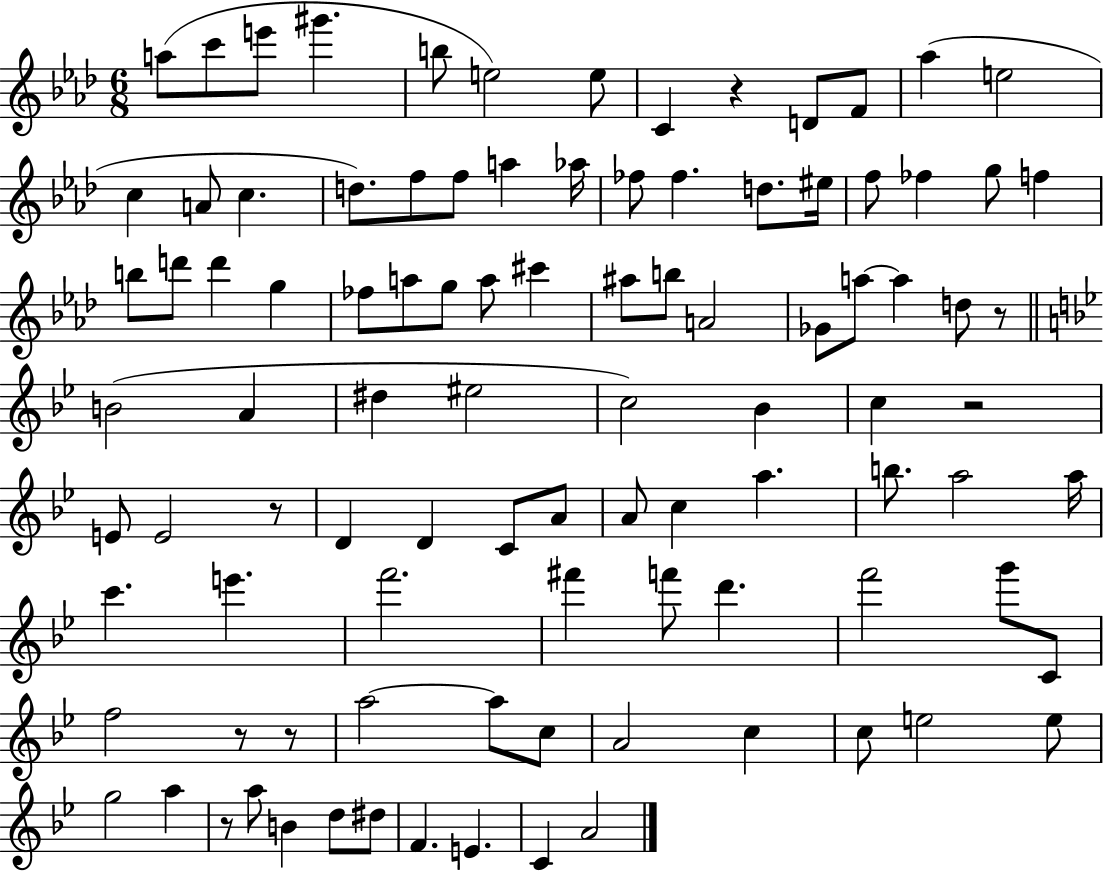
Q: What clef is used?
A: treble